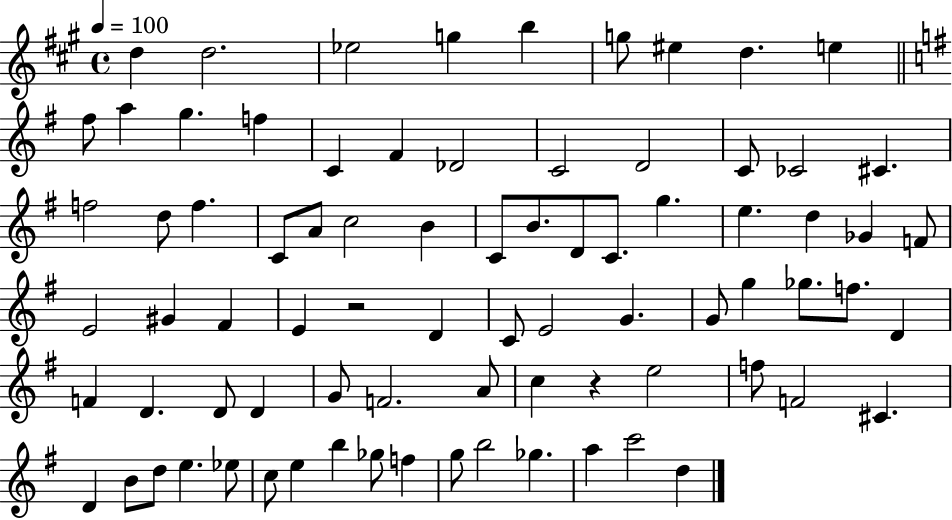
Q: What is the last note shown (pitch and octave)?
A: D5